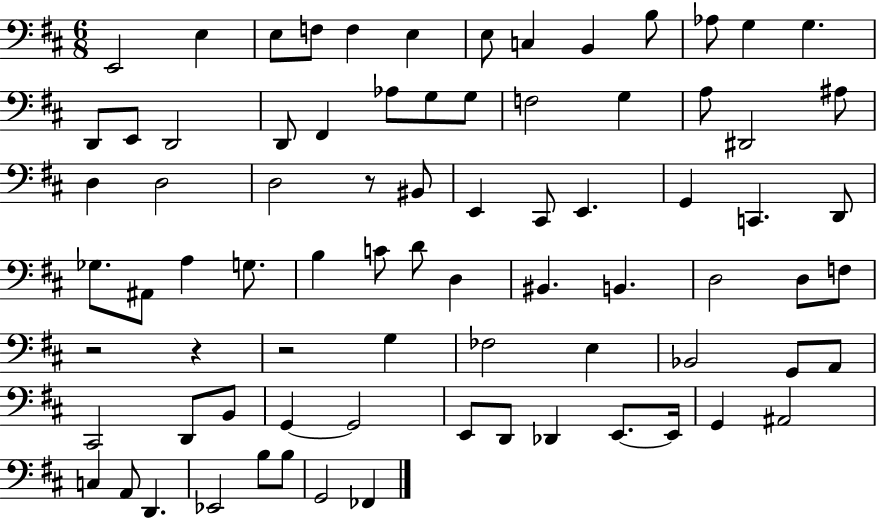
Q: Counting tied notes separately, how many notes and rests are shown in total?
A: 79